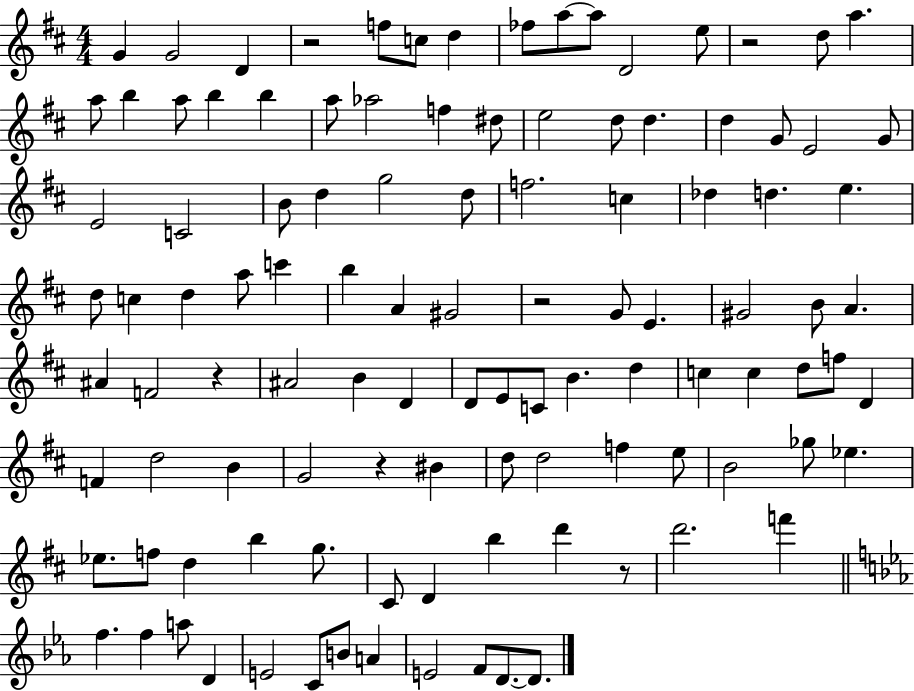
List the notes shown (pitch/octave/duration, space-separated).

G4/q G4/h D4/q R/h F5/e C5/e D5/q Fb5/e A5/e A5/e D4/h E5/e R/h D5/e A5/q. A5/e B5/q A5/e B5/q B5/q A5/e Ab5/h F5/q D#5/e E5/h D5/e D5/q. D5/q G4/e E4/h G4/e E4/h C4/h B4/e D5/q G5/h D5/e F5/h. C5/q Db5/q D5/q. E5/q. D5/e C5/q D5/q A5/e C6/q B5/q A4/q G#4/h R/h G4/e E4/q. G#4/h B4/e A4/q. A#4/q F4/h R/q A#4/h B4/q D4/q D4/e E4/e C4/e B4/q. D5/q C5/q C5/q D5/e F5/e D4/q F4/q D5/h B4/q G4/h R/q B#4/q D5/e D5/h F5/q E5/e B4/h Gb5/e Eb5/q. Eb5/e. F5/e D5/q B5/q G5/e. C#4/e D4/q B5/q D6/q R/e D6/h. F6/q F5/q. F5/q A5/e D4/q E4/h C4/e B4/e A4/q E4/h F4/e D4/e. D4/e.